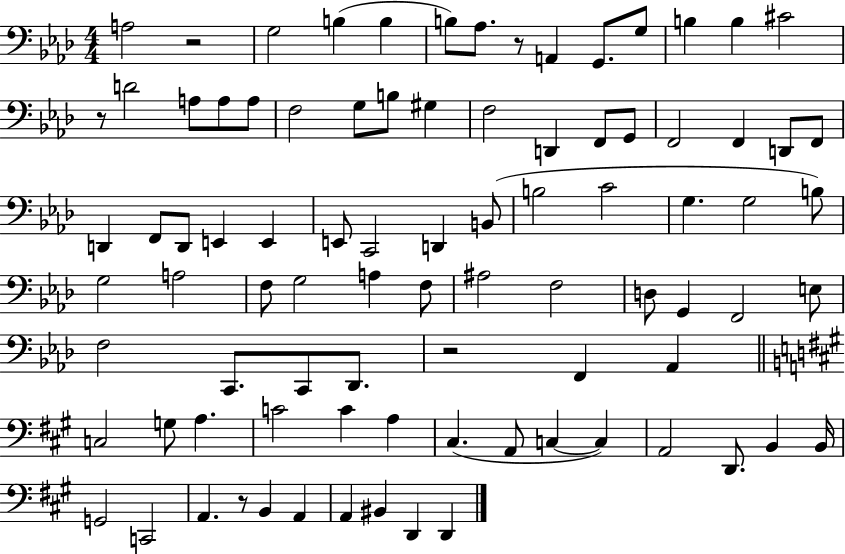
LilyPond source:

{
  \clef bass
  \numericTimeSignature
  \time 4/4
  \key aes \major
  a2 r2 | g2 b4( b4 | b8) aes8. r8 a,4 g,8. g8 | b4 b4 cis'2 | \break r8 d'2 a8 a8 a8 | f2 g8 b8 gis4 | f2 d,4 f,8 g,8 | f,2 f,4 d,8 f,8 | \break d,4 f,8 d,8 e,4 e,4 | e,8 c,2 d,4 b,8( | b2 c'2 | g4. g2 b8) | \break g2 a2 | f8 g2 a4 f8 | ais2 f2 | d8 g,4 f,2 e8 | \break f2 c,8. c,8 des,8. | r2 f,4 aes,4 | \bar "||" \break \key a \major c2 g8 a4. | c'2 c'4 a4 | cis4.( a,8 c4~ c4) | a,2 d,8. b,4 b,16 | \break g,2 c,2 | a,4. r8 b,4 a,4 | a,4 bis,4 d,4 d,4 | \bar "|."
}